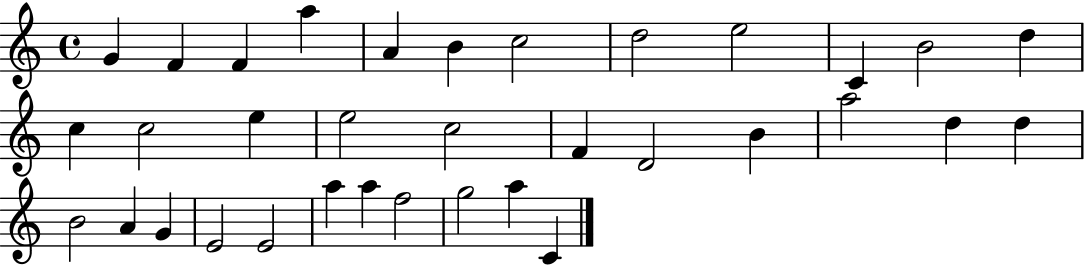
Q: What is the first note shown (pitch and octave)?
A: G4